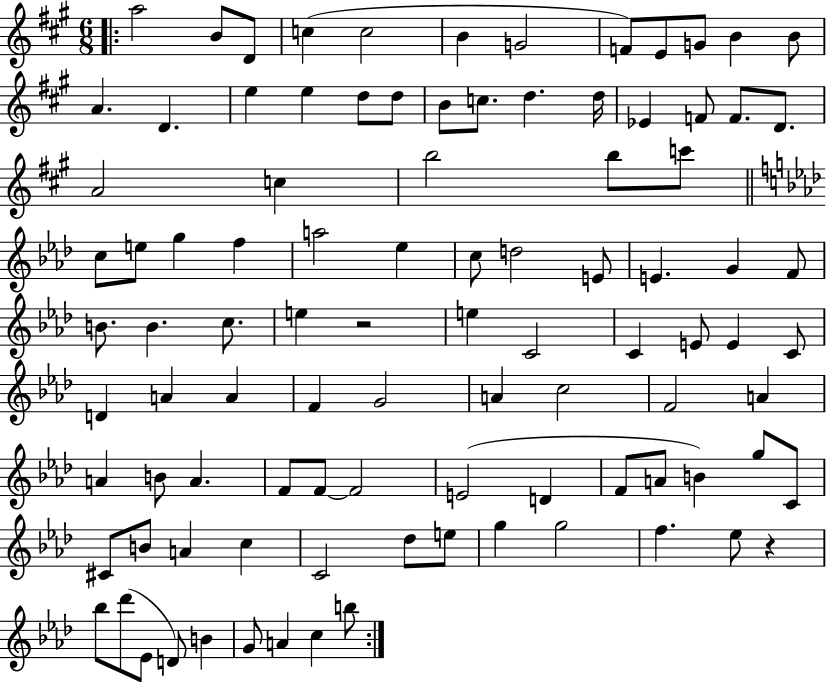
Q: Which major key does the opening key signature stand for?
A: A major